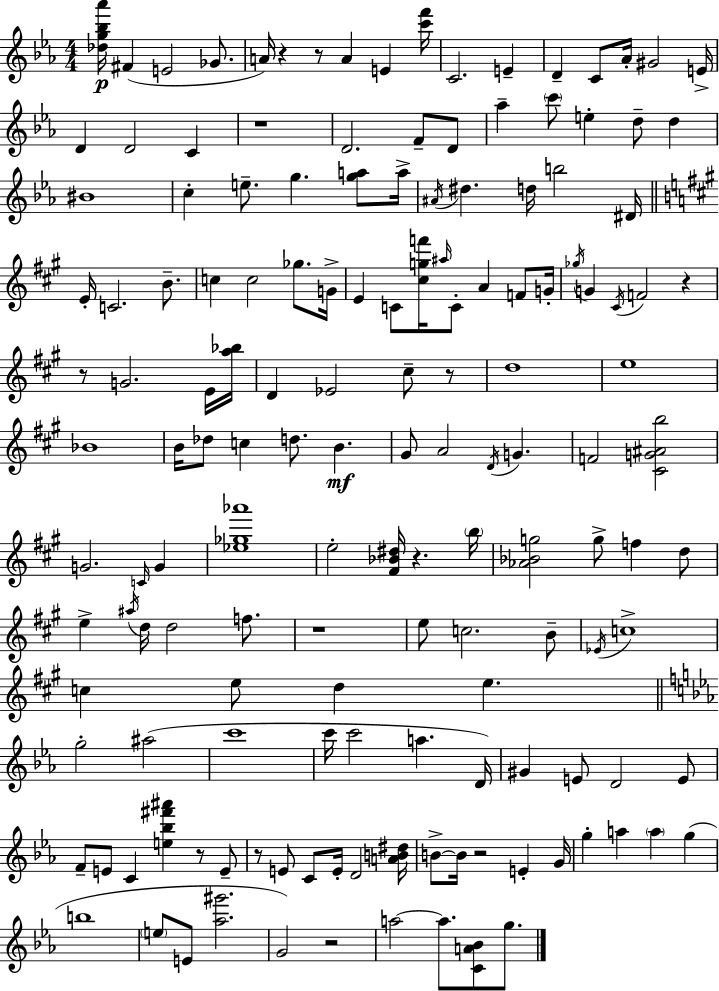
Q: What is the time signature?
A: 4/4